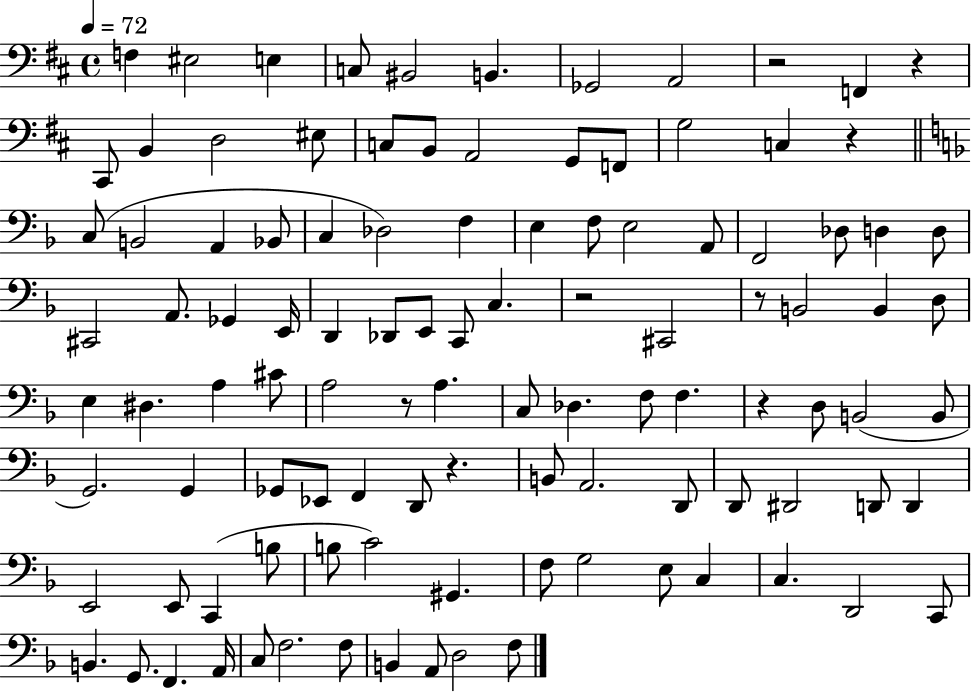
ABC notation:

X:1
T:
M:C
L:1/8
Q:1/4=72
K:D clef=bass
=F,2 ^E,4 =E,2 | =C, ^B,,4 =B,,3 | _G,,4 A,,4 | z4 =F,,2 z2 |
C,, B,,2 D,4 ^E, | =C, B,, A,,4 G,, =F,, | G,4 =C,2 z2 ||
K:Dm clef=bass
(C, =B,,4 A,,2 _B,, | C,2 _D,4) F,2 | E,2 F, E,4 A,, | F,,4 _D, =D,2 =D, |
^C,,4 A,,3/2 _G,,2 E,,/2 | D,,2 _D,, E,, C,, C,3 | z4 ^C,,4 | z =B,,4 =B,,2 D, |
E,2 ^D,3 A,2 ^C | A,4 z A,3 | C, _D,3 F, F,3 | z2 D, (=B,,4 =B,, |
G,,6) G,,2 | _G,, _E,, F,,2 D,, z3 | =B,, A,,6 D,, | D,, ^D,,4 =D,, =D,,2 |
E,,4 E,, (C,,2 =B, | =B, C4) ^G,,3 | F, G,4 E, C,2 | C,3 D,,4 C,, |
=B,,3 G,,3/2 F,,3 A,,/2 | C, F,6 F, | =B,,2 A,, D,4 F, |]